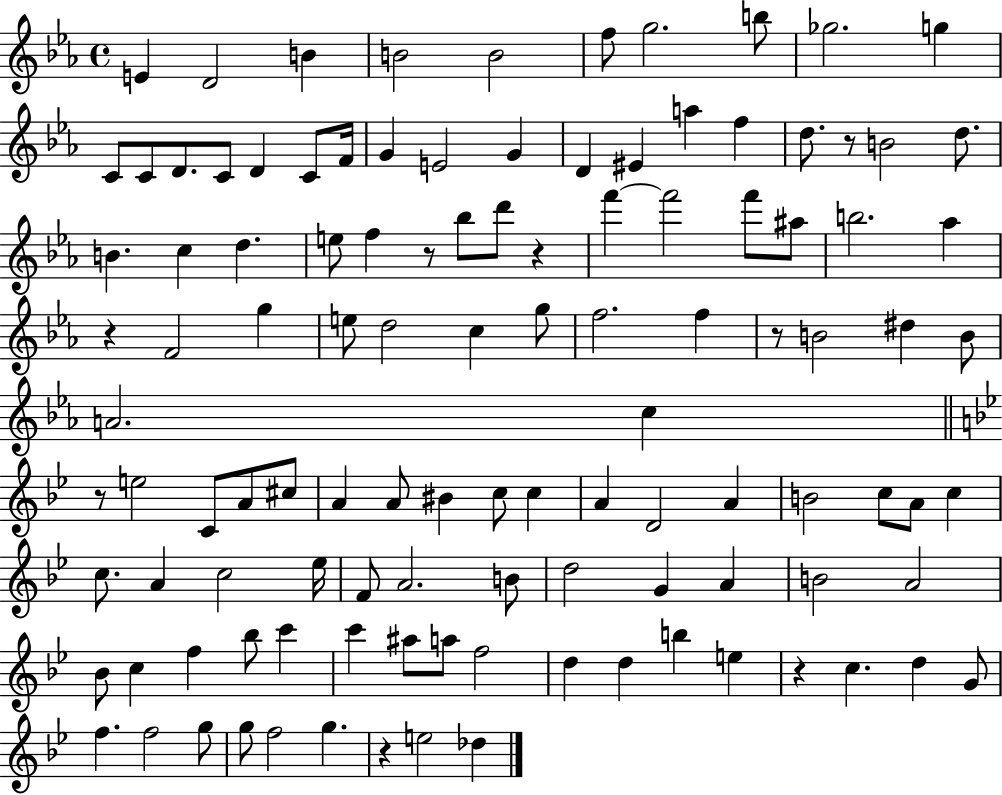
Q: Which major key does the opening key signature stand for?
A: Eb major